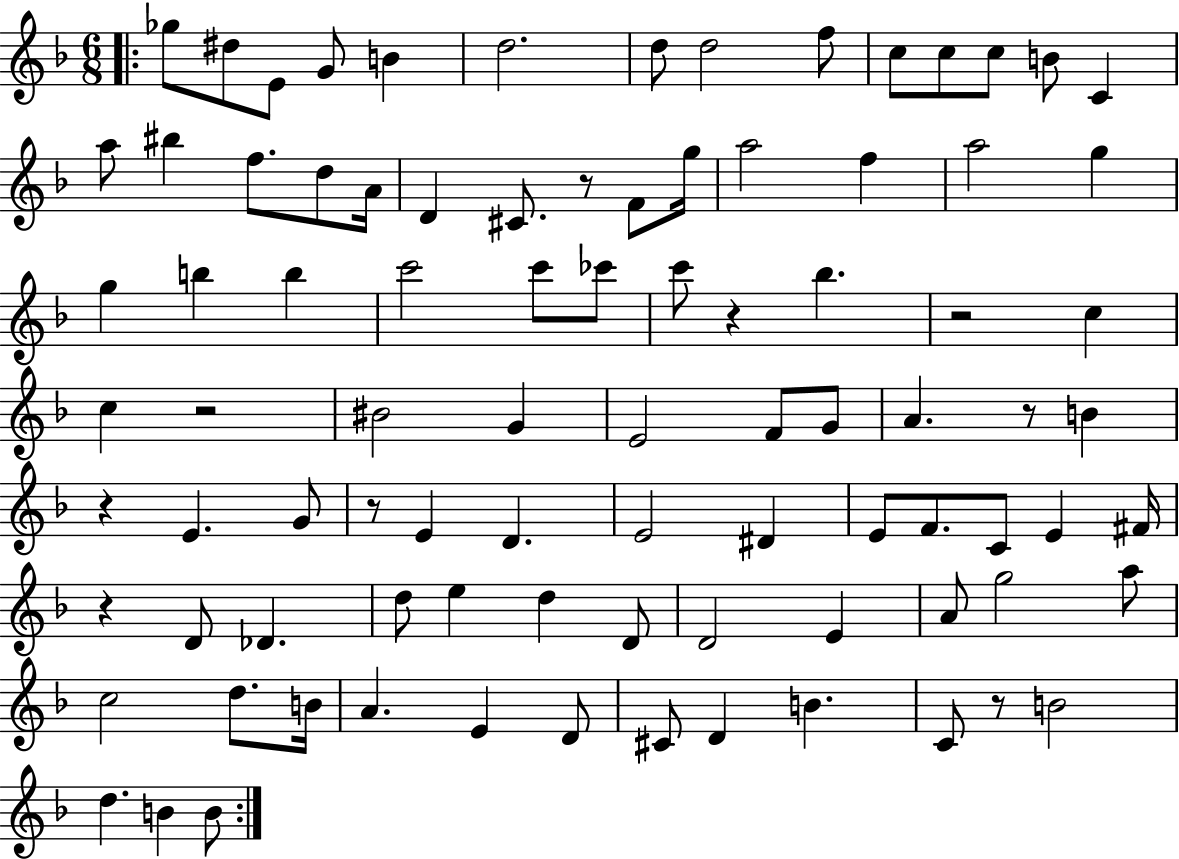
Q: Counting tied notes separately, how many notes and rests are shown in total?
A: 89